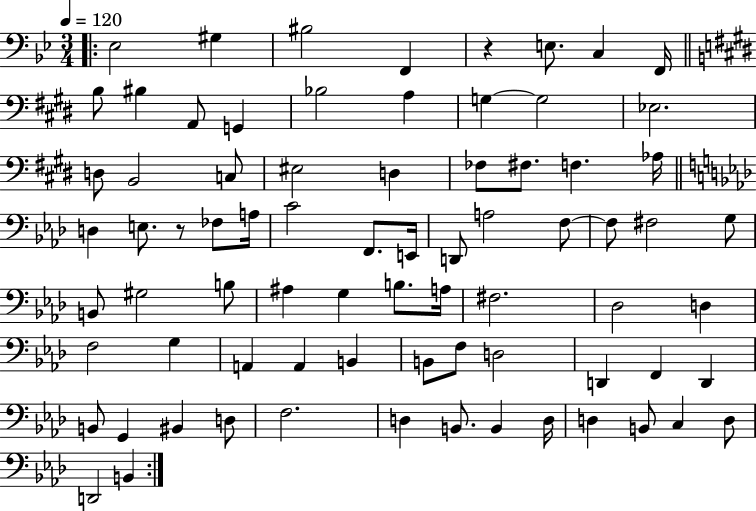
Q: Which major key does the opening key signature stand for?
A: Bb major